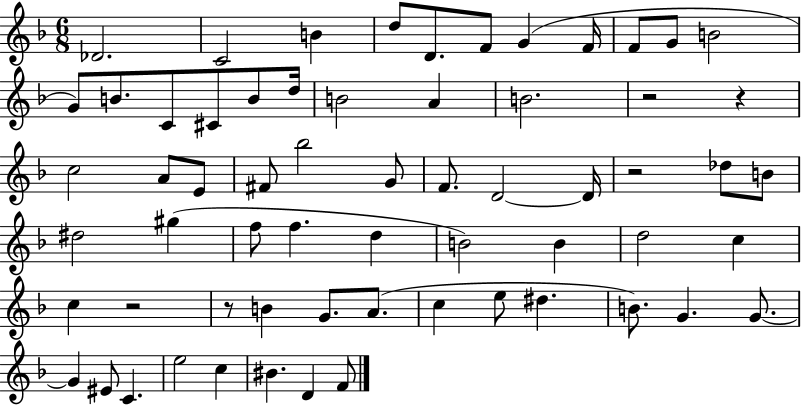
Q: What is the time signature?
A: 6/8